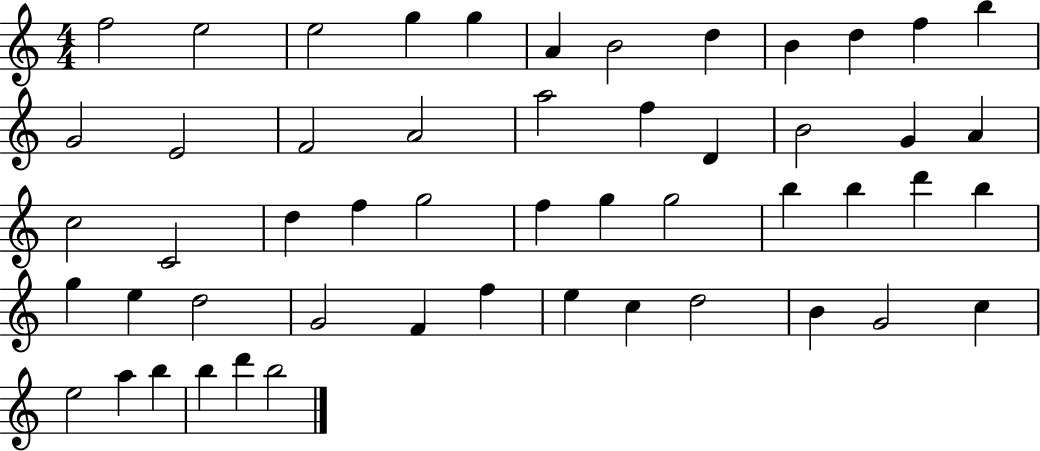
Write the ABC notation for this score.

X:1
T:
M:4/4
L:1/8
K:C
f4 e4 | e4 g2 g2 | A2 B4 d2 | B2 d2 f2 b2 |
G4 E4 | F4 A4 | a4 f2 D2 | B4 G2 A2 |
c4 C4 | d2 f2 g4 | f2 g2 g4 | b2 b2 d'2 b2 |
g2 e2 d4 | G4 F2 f2 | e2 c2 d4 | B2 G4 c2 |
e4 a2 b2 | b2 d'2 b4 |]